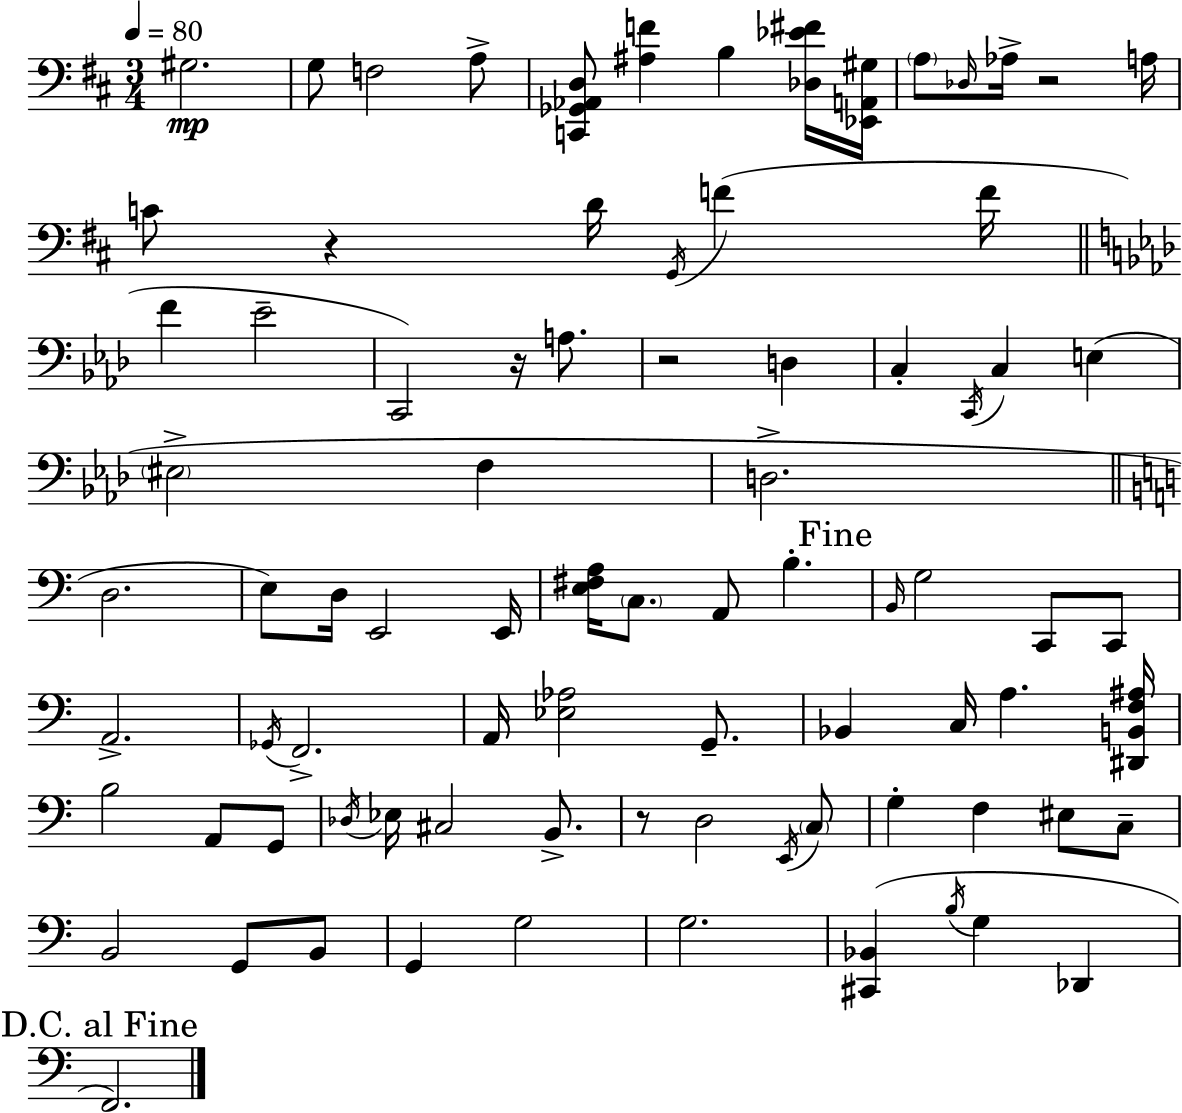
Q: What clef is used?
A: bass